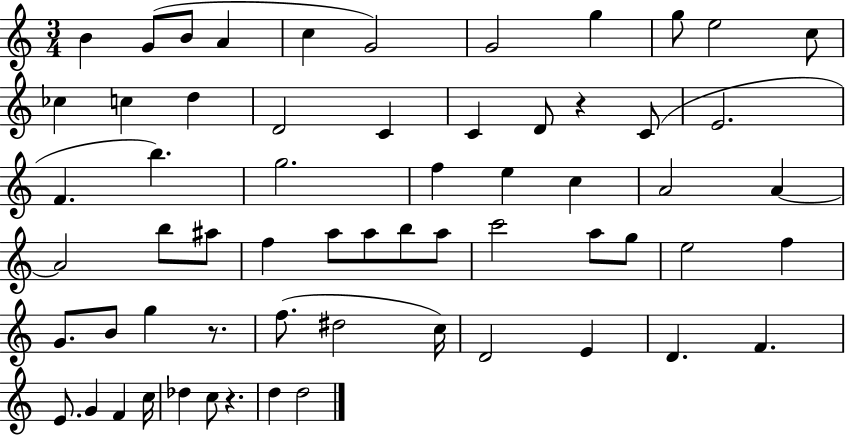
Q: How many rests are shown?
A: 3